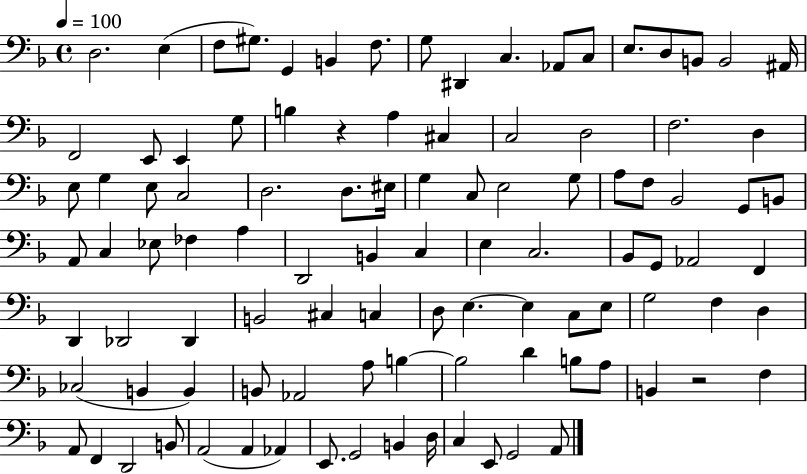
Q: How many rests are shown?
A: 2